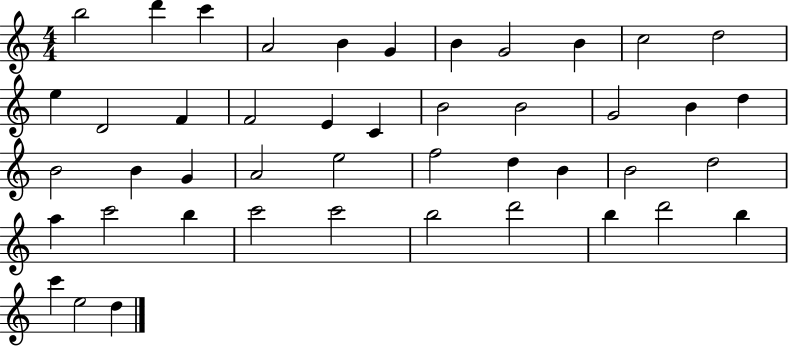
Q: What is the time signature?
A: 4/4